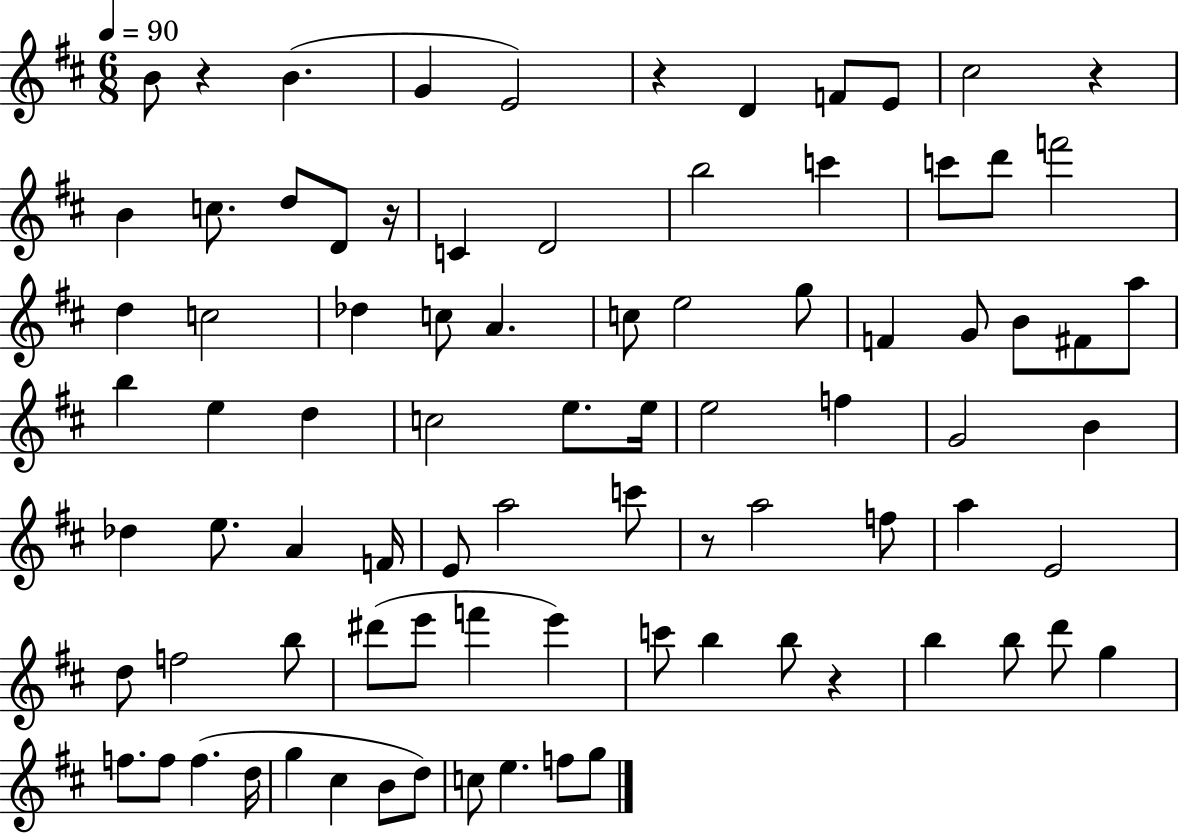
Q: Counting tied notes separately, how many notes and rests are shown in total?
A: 85